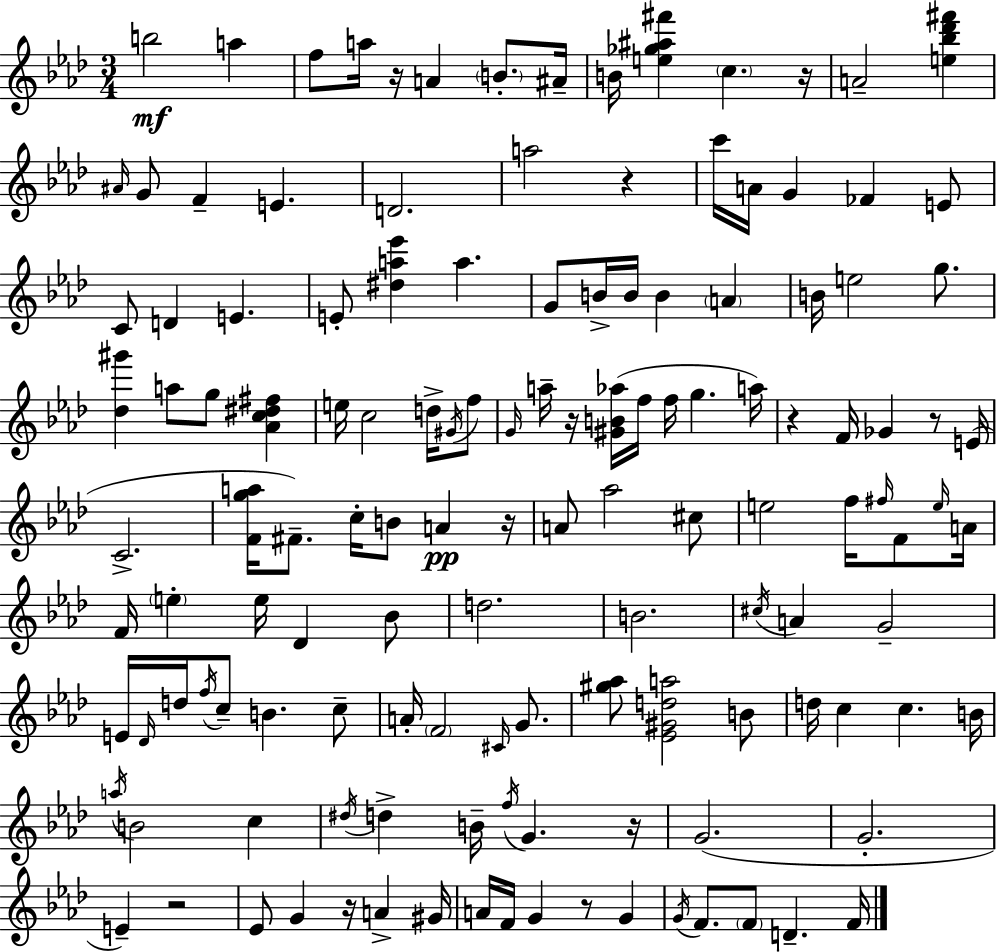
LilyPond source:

{
  \clef treble
  \numericTimeSignature
  \time 3/4
  \key aes \major
  b''2\mf a''4 | f''8 a''16 r16 a'4 \parenthesize b'8.-. ais'16-- | b'16 <e'' ges'' ais'' fis'''>4 \parenthesize c''4. r16 | a'2-- <e'' bes'' des''' fis'''>4 | \break \grace { ais'16 } g'8 f'4-- e'4. | d'2. | a''2 r4 | c'''16 a'16 g'4 fes'4 e'8 | \break c'8 d'4 e'4. | e'8-. <dis'' a'' ees'''>4 a''4. | g'8 b'16-> b'16 b'4 \parenthesize a'4 | b'16 e''2 g''8. | \break <des'' gis'''>4 a''8 g''8 <aes' c'' dis'' fis''>4 | e''16 c''2 d''16-> \acciaccatura { gis'16 } f''8 | \grace { g'16 } a''16-- r16 <gis' b' aes''>16( f''16 f''16 g''4. a''16) | r4 f'16 ges'4 r8 e'16( | \break c'2.-> | <f' g'' a''>16 fis'8.--) c''16-. b'8 a'4\pp r16 | a'8 aes''2 cis''8 | e''2 f''16 \grace { fis''16 } f'8 \grace { e''16 } a'16 | \break f'16 \parenthesize e''4-. e''16 des'4 bes'8 | d''2. | b'2. | \acciaccatura { cis''16 } a'4 g'2-- | \break e'16 \grace { des'16 } d''16 \acciaccatura { f''16 } c''8-- b'4. c''8-- | a'16-. \parenthesize f'2 \grace { cis'16 } g'8. | <gis'' aes''>8 <ees' gis' d'' a''>2 b'8 | d''16 c''4 c''4. b'16 | \break \acciaccatura { a''16 } b'2 c''4 | \acciaccatura { dis''16 } d''4-> b'16-- \acciaccatura { f''16 } g'4. r16 | g'2.( | g'2.-. | \break e'4--) r2 | ees'8 g'4 r16 a'4-> gis'16 | a'16 f'16 g'4 r8 g'4 | \acciaccatura { g'16 } f'8. \parenthesize f'8 d'4.-- f'16 | \break \bar "|."
}